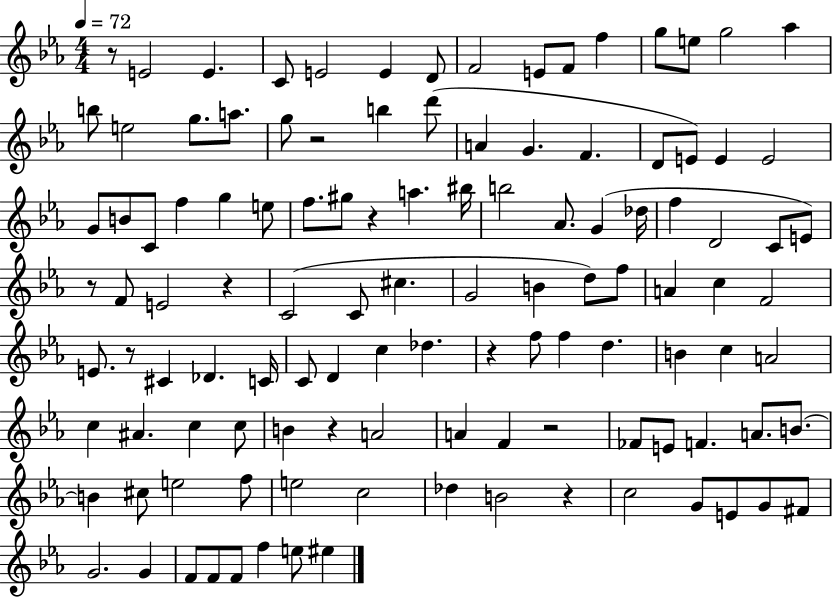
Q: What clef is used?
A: treble